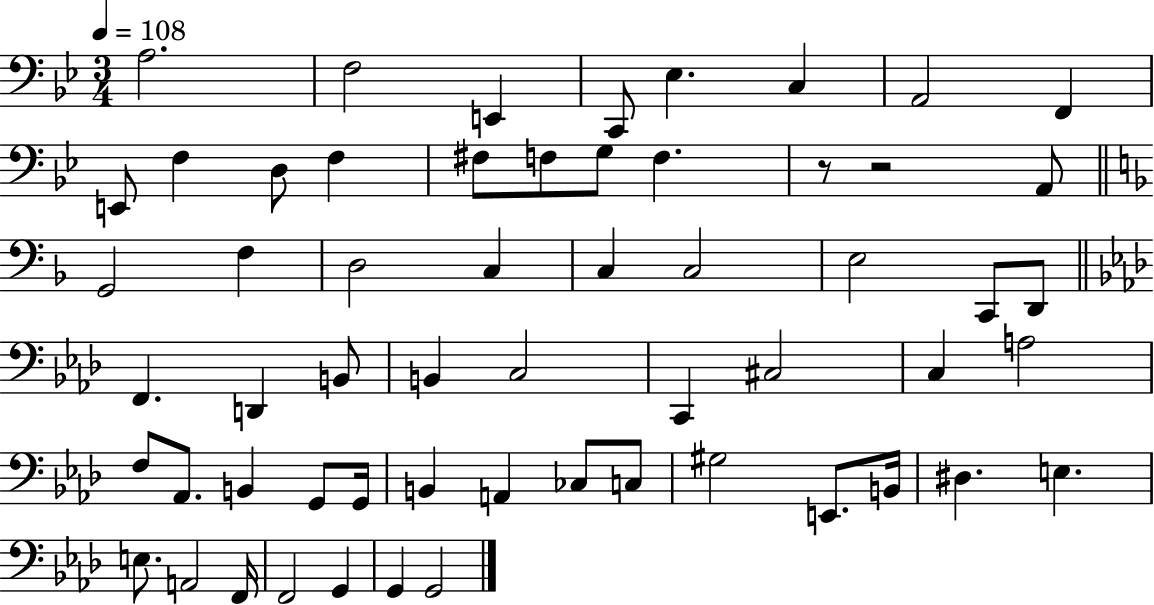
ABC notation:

X:1
T:
M:3/4
L:1/8
Q:1/4=108
K:Bb clef=bass
A,6 | F,4 =E,,2 | C,, E,3 C,2 | A,,4 F,,2 |
=E,, F,2 D, F,2 | ^F, =F, G, =F,3 | z z4 A,, ||
K:F clef=bass
G,,4 F,2 | D,4 C,2 | C,2 C,4 | E,4 C,, D,, ||
K:Ab clef=bass
F,,3 =D,,2 =B,, | =B,,2 C,4 | C,,2 ^C,4 | C,2 =A,4 |
F, A,,3/2 =B,,2 G,, G,,/2 | =B,,2 =A,,2 _C, =C, | ^G,4 =E,,3/2 =B,,/2 | ^D,3 =E,3 |
=E,3/2 =A,,4 F,,/2 | F,,4 G,,2 | G,,2 G,,4 |]